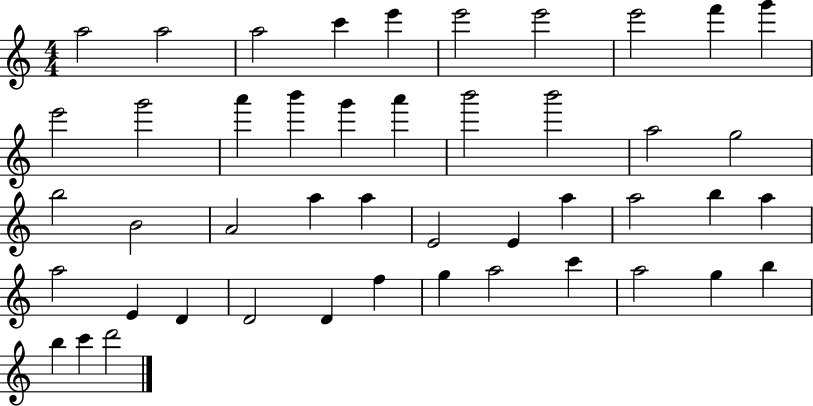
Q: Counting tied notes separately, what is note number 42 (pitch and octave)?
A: G5